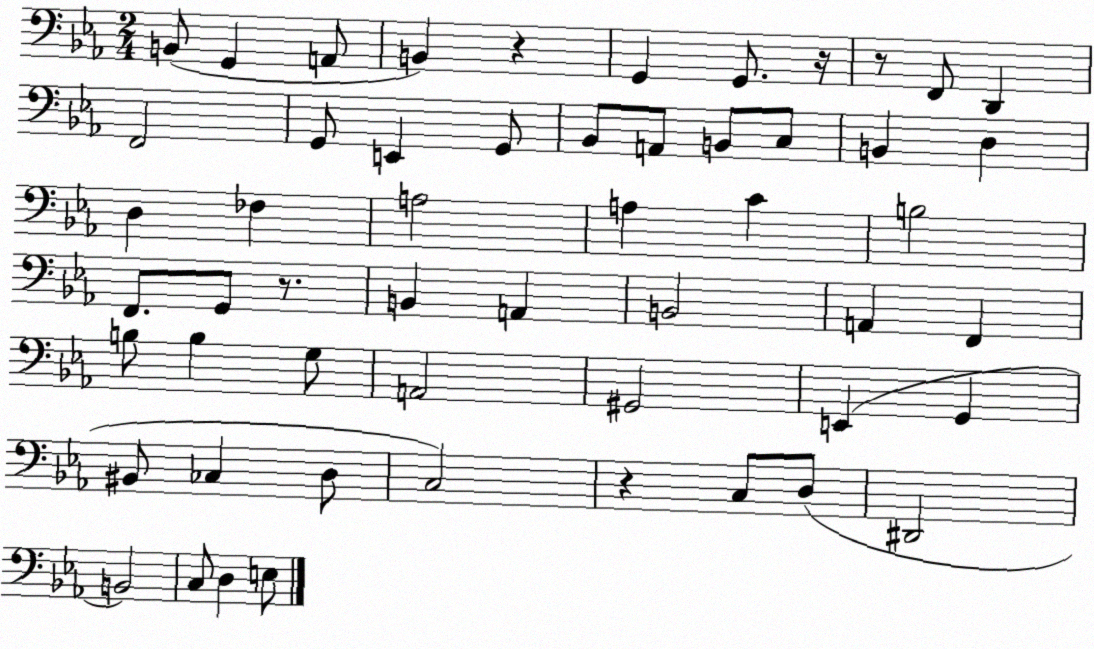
X:1
T:
M:2/4
L:1/8
K:Eb clef=bass
(=B,, G,,2 =A,, | =B,,2) z2 | G,,2 G,,3/2 z/2 | z F,, D,,2 |
F,,4 | G,, =E,,2 G,, | B,, =A,, =B,, C, | =B,,2 D,2 |
D,2 _F,2 | =A,4 | =A,2 C2 | =B,4 |
F,,3/2 G,, z3/2 | =B,,2 =A,,2 | =B,,4 | =A,,2 F,,2 |
=B, =B,2 G, | =A,,4 | ^G,,4 | (=E,,2 G,,2 |
^B,, _C,2 D, | C,4) | z2 C, (D, | ^D,,4 |
=B,,4) | C, D,2 =E, |]